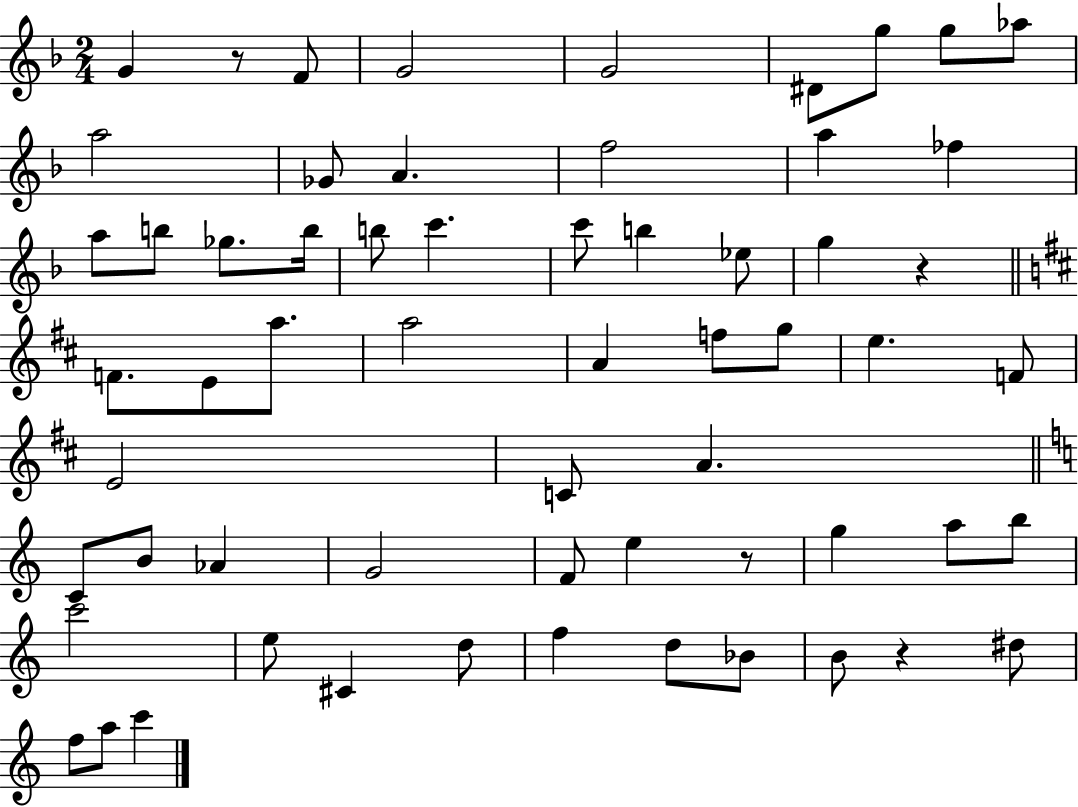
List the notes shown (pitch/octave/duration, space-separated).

G4/q R/e F4/e G4/h G4/h D#4/e G5/e G5/e Ab5/e A5/h Gb4/e A4/q. F5/h A5/q Fb5/q A5/e B5/e Gb5/e. B5/s B5/e C6/q. C6/e B5/q Eb5/e G5/q R/q F4/e. E4/e A5/e. A5/h A4/q F5/e G5/e E5/q. F4/e E4/h C4/e A4/q. C4/e B4/e Ab4/q G4/h F4/e E5/q R/e G5/q A5/e B5/e C6/h E5/e C#4/q D5/e F5/q D5/e Bb4/e B4/e R/q D#5/e F5/e A5/e C6/q